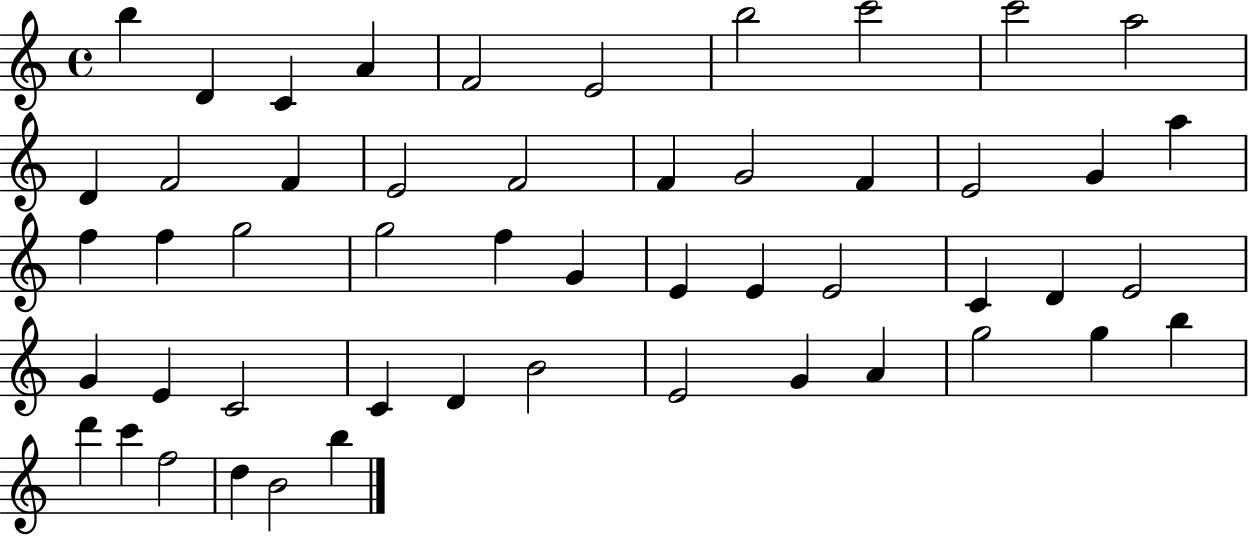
X:1
T:
M:C
L:1/8
K:C
b2 D2 C2 A2 | F4 E4 | b4 c'4 | c'4 a4 |
D2 F4 F2 | E4 F4 | F2 G4 F2 | E4 G2 a2 |
f2 f2 g4 | g4 f2 G2 | E2 E2 E4 | C2 D2 E4 |
G2 E2 C4 | C2 D2 B4 | E4 G2 A2 | g4 g2 b2 |
d'2 c'2 f4 | d2 B4 b2 |]